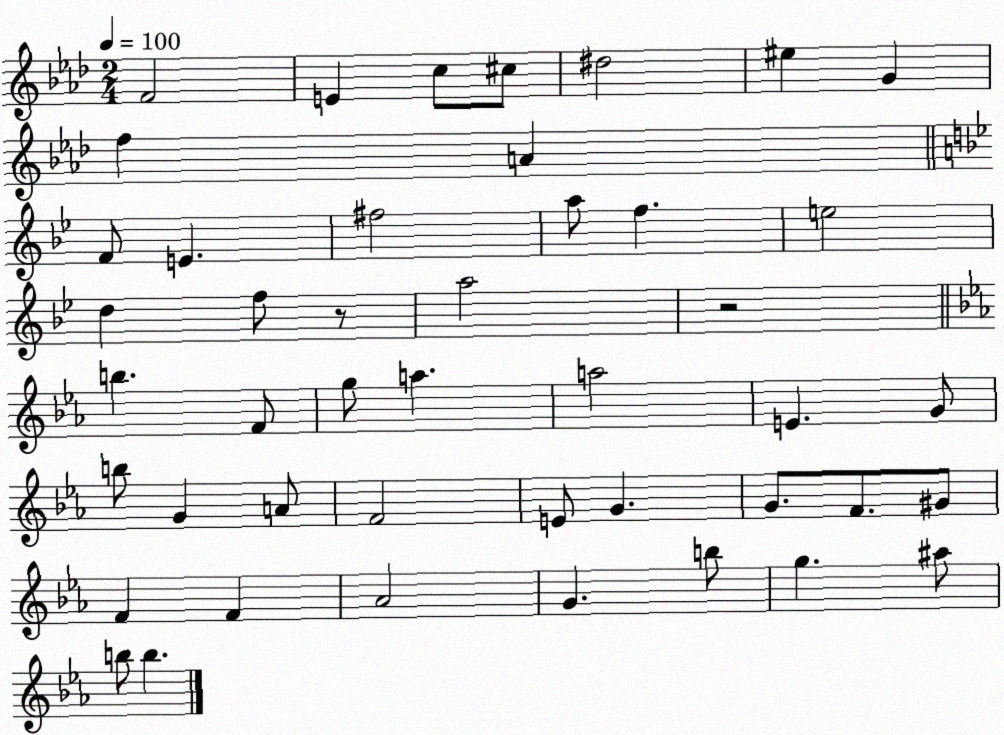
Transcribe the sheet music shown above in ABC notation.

X:1
T:
M:2/4
L:1/8
Q:1/4=100
K:Ab
F4 | =E2 c ^c | ^d4 | ^e2 G2 |
f2 =A2 ||
K:Bb
F =E3 | ^f4 | a f3 | =e4 |
d2 f z | a4 | z4 ||
K:Eb
=b3 F | g =a3 | =a4 | =E3 G |
=b G2 =A | F4 | =E G3 | G3/2 F3/2 ^G |
F2 F2 | A4 | G3 =b | g3 ^a |
=b =b3 |]